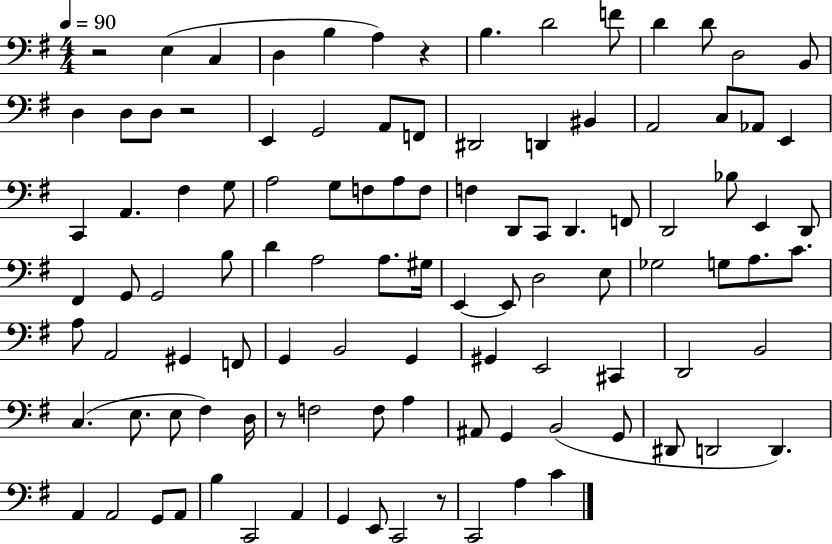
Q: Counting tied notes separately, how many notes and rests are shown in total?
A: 105